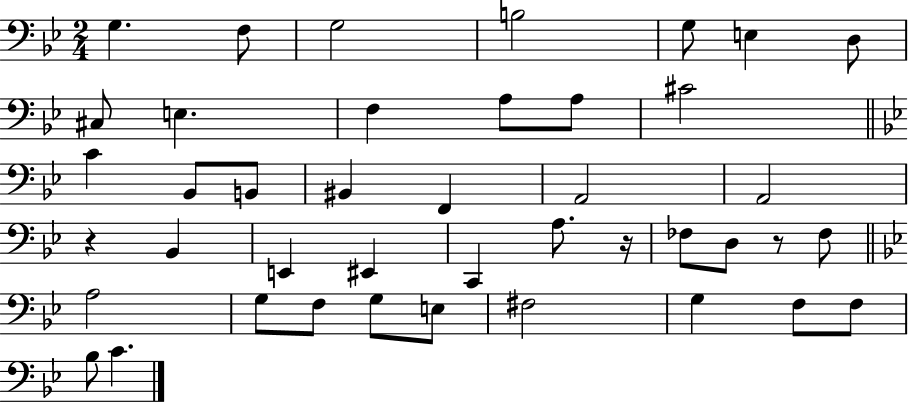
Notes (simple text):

G3/q. F3/e G3/h B3/h G3/e E3/q D3/e C#3/e E3/q. F3/q A3/e A3/e C#4/h C4/q Bb2/e B2/e B#2/q F2/q A2/h A2/h R/q Bb2/q E2/q E#2/q C2/q A3/e. R/s Fb3/e D3/e R/e Fb3/e A3/h G3/e F3/e G3/e E3/e F#3/h G3/q F3/e F3/e Bb3/e C4/q.